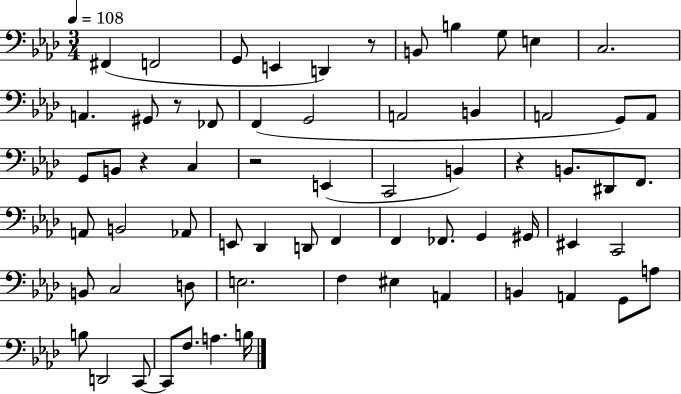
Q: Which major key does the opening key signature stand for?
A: Ab major